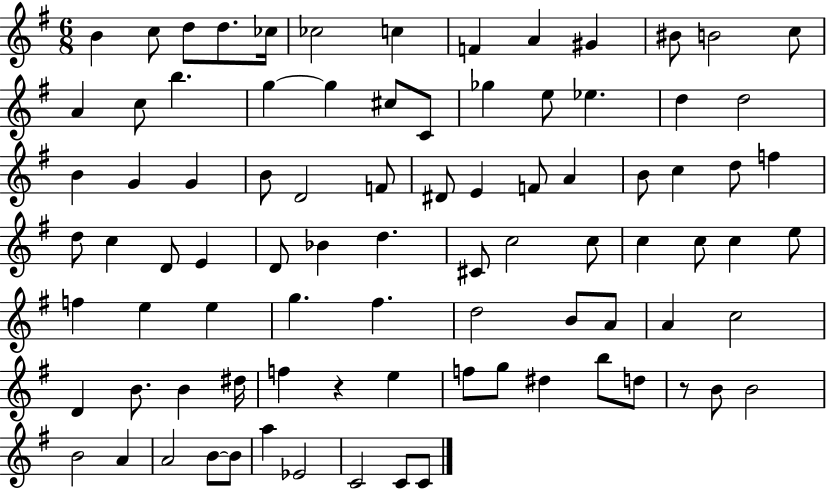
{
  \clef treble
  \numericTimeSignature
  \time 6/8
  \key g \major
  b'4 c''8 d''8 d''8. ces''16 | ces''2 c''4 | f'4 a'4 gis'4 | bis'8 b'2 c''8 | \break a'4 c''8 b''4. | g''4~ g''4 cis''8 c'8 | ges''4 e''8 ees''4. | d''4 d''2 | \break b'4 g'4 g'4 | b'8 d'2 f'8 | dis'8 e'4 f'8 a'4 | b'8 c''4 d''8 f''4 | \break d''8 c''4 d'8 e'4 | d'8 bes'4 d''4. | cis'8 c''2 c''8 | c''4 c''8 c''4 e''8 | \break f''4 e''4 e''4 | g''4. fis''4. | d''2 b'8 a'8 | a'4 c''2 | \break d'4 b'8. b'4 dis''16 | f''4 r4 e''4 | f''8 g''8 dis''4 b''8 d''8 | r8 b'8 b'2 | \break b'2 a'4 | a'2 b'8~ b'8 | a''4 ees'2 | c'2 c'8 c'8 | \break \bar "|."
}